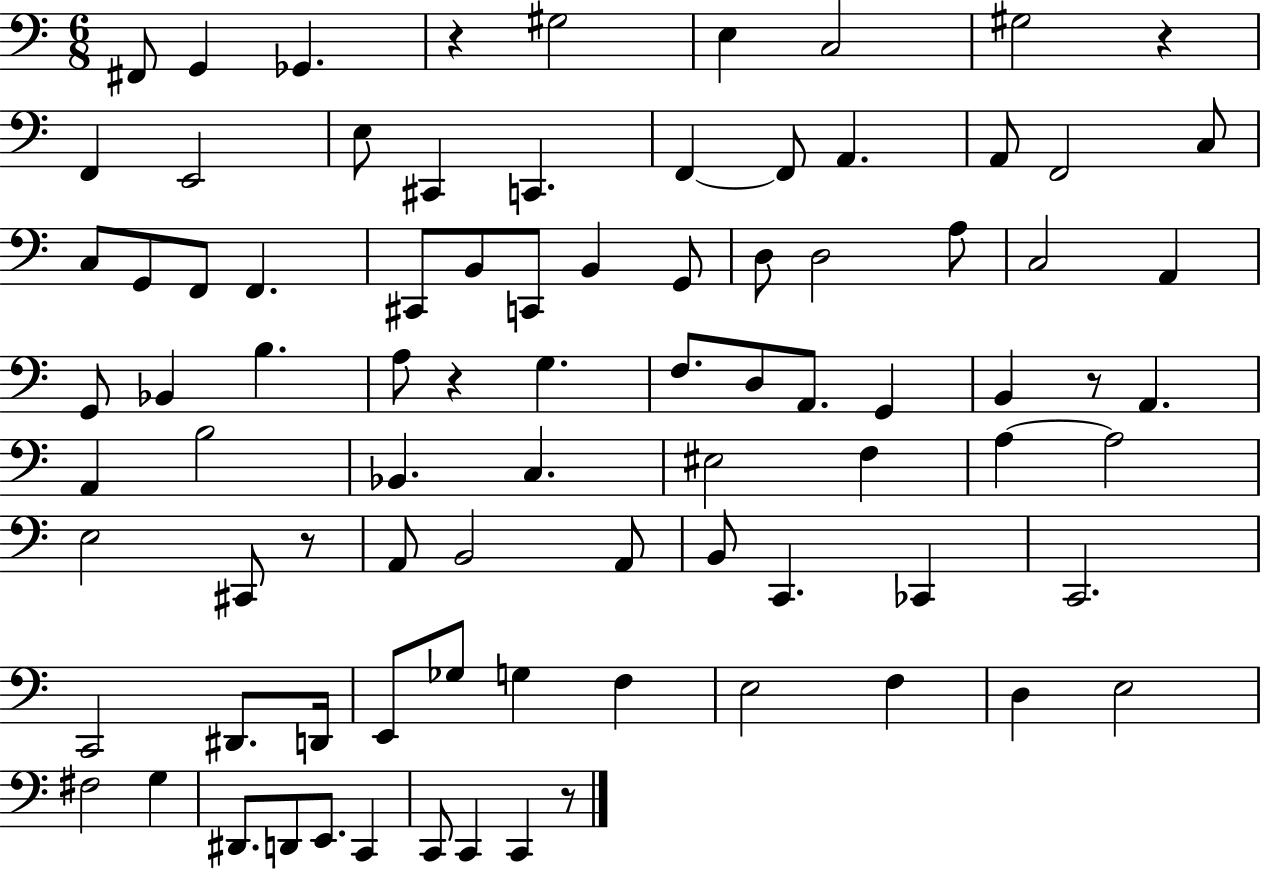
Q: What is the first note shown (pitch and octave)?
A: F#2